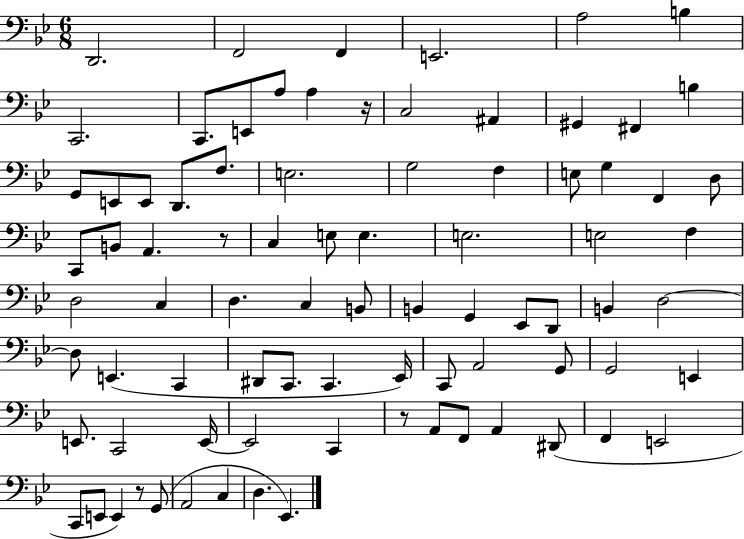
D2/h. F2/h F2/q E2/h. A3/h B3/q C2/h. C2/e. E2/e A3/e A3/q R/s C3/h A#2/q G#2/q F#2/q B3/q G2/e E2/e E2/e D2/e. F3/e. E3/h. G3/h F3/q E3/e G3/q F2/q D3/e C2/e B2/e A2/q. R/e C3/q E3/e E3/q. E3/h. E3/h F3/q D3/h C3/q D3/q. C3/q B2/e B2/q G2/q Eb2/e D2/e B2/q D3/h D3/e E2/q. C2/q D#2/e C2/e. C2/q. Eb2/s C2/e A2/h G2/e G2/h E2/q E2/e. C2/h E2/s E2/h C2/q R/e A2/e F2/e A2/q D#2/e F2/q E2/h C2/e E2/e E2/q R/e G2/e A2/h C3/q D3/q. Eb2/q.